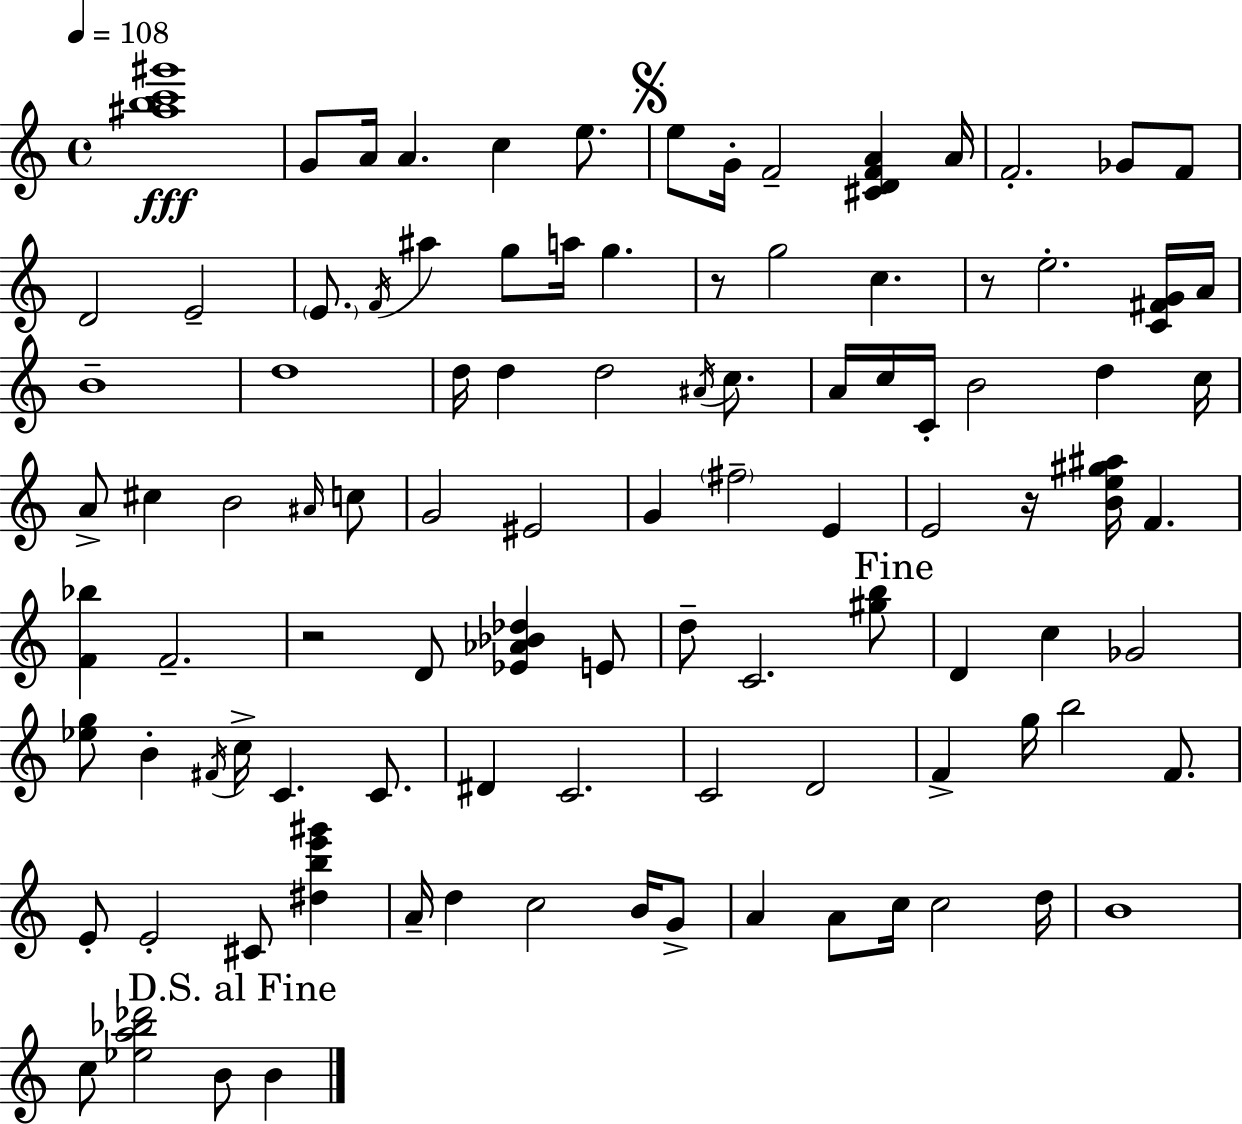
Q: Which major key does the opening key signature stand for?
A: C major